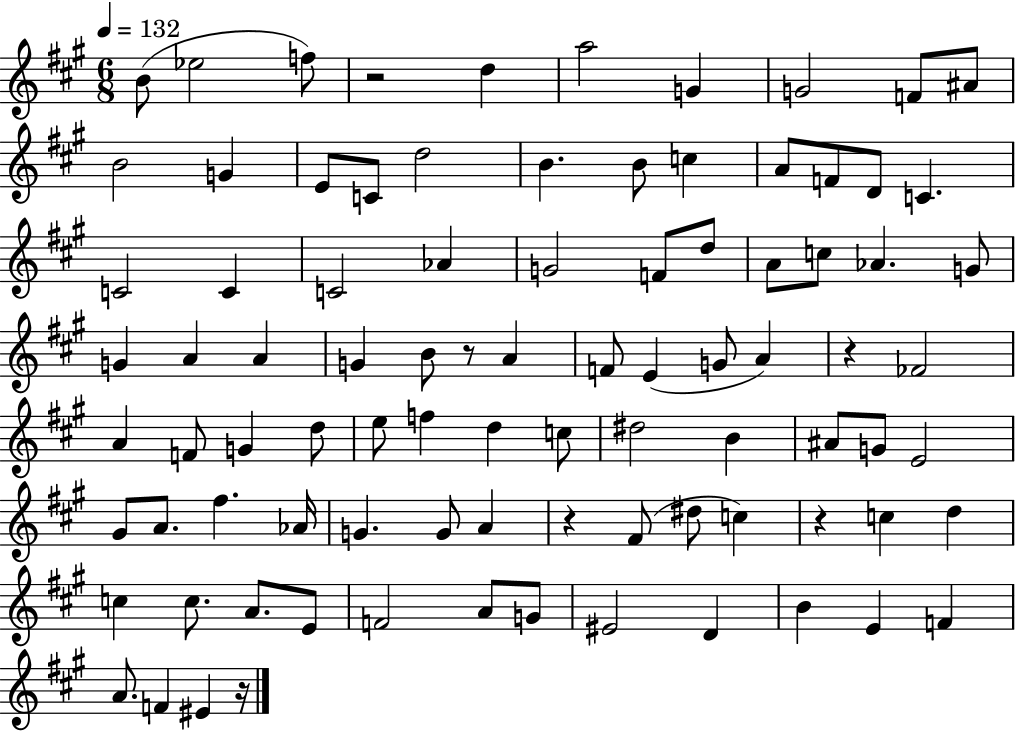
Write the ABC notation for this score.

X:1
T:
M:6/8
L:1/8
Q:1/4=132
K:A
(B _e4 =f) | z4 d2 | a4 =G2 | =G4 =F ^A |
B4 =G2 | E =C d4 | B3 B =c2 | A =F D =C3 |
=C4 =C2 | =C4 _A2 | =G4 =F d | A =c _A3 =G |
=G2 A2 A2 | =G2 B z A2 | =F (E2 =G A2) | z2 _F4 |
A2 =F =G2 d | e =f2 d2 =c | ^d4 B2 | ^A =G E4 |
G A3/2 f3 _A/2 | =G3 =G A2 | z2 (F ^d =c2) | z2 =c2 d2 |
=c2 =c3/2 A3/2 E | =F4 A =G | ^E4 D2 | B2 E2 =F2 |
A3/2 =F2 ^E2 z/2 |]